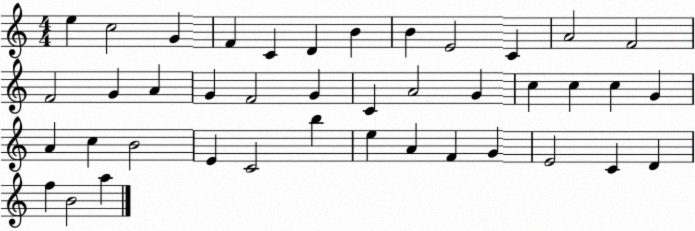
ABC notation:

X:1
T:
M:4/4
L:1/8
K:C
e2 c4 G2 | F2 C2 D2 B2 | B2 E4 C2 | A4 F4 |
F4 G2 A2 | G2 F4 G2 | C2 A4 G2 | c2 c2 c2 G2 |
A2 c2 B4 | E2 C4 b2 | e2 A2 F2 G2 | E4 C2 D2 |
f2 B4 a2 |]